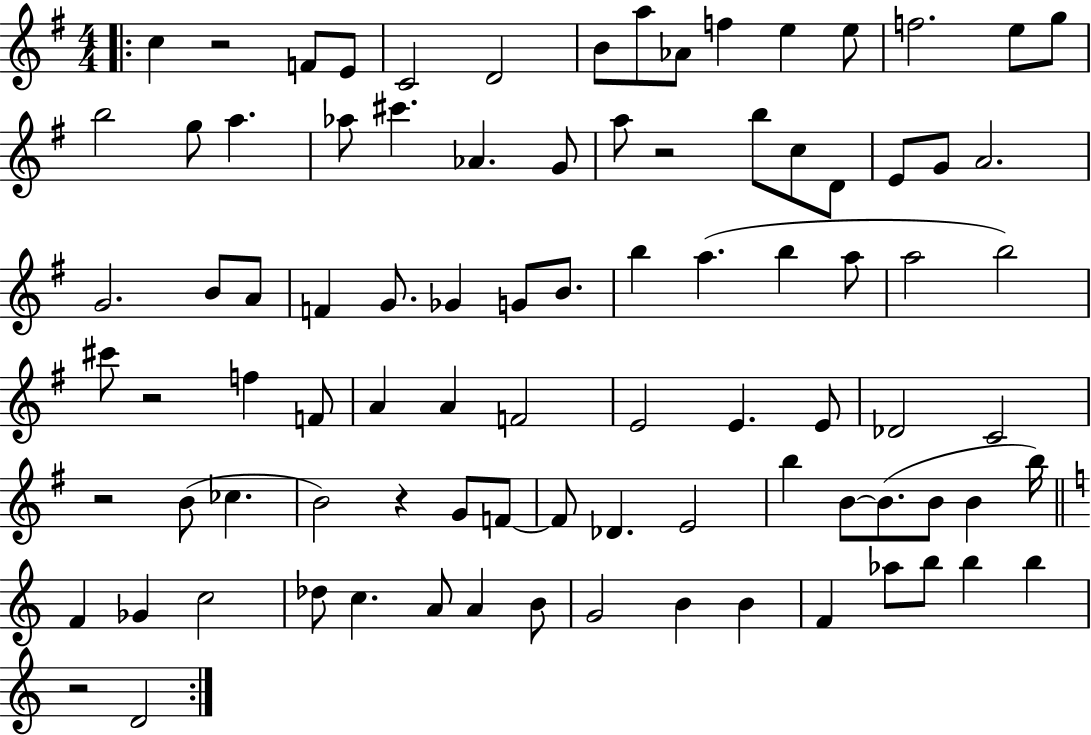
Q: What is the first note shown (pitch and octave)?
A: C5